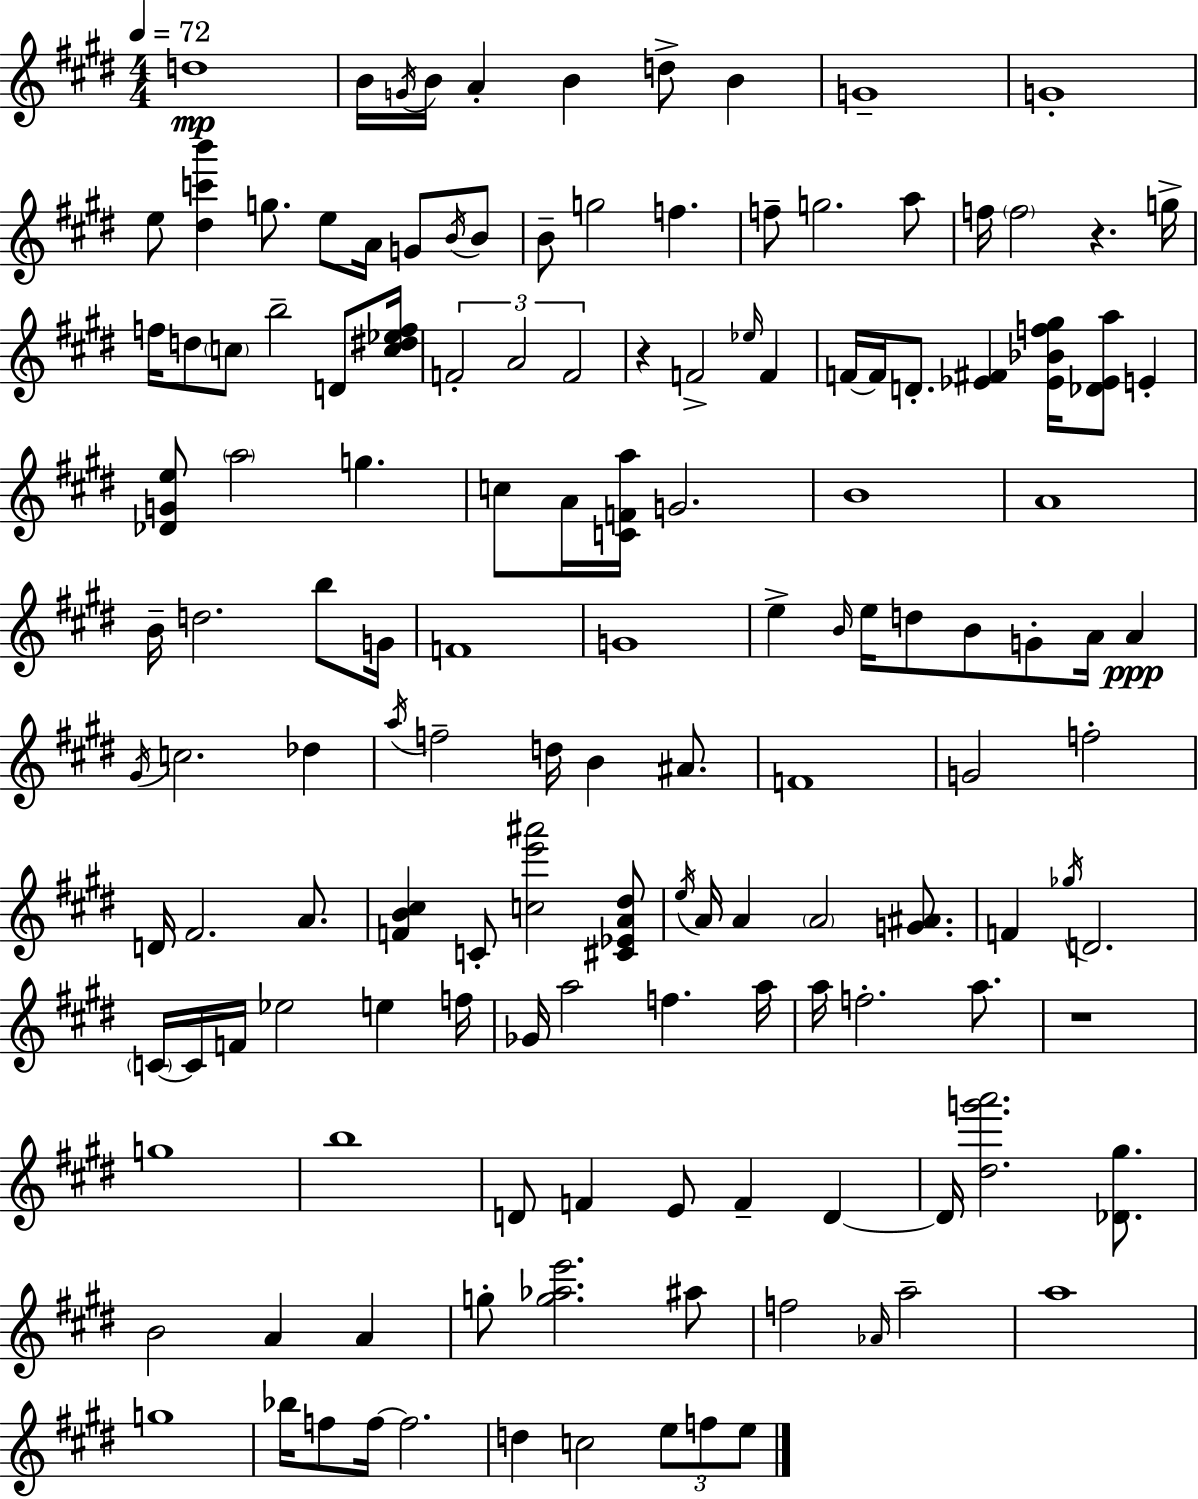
{
  \clef treble
  \numericTimeSignature
  \time 4/4
  \key e \major
  \tempo 4 = 72
  d''1\mp | b'16 \acciaccatura { g'16 } b'16 a'4-. b'4 d''8-> b'4 | g'1-- | g'1-. | \break e''8 <dis'' c''' b'''>4 g''8. e''8 a'16 g'8 \acciaccatura { b'16 } b'8 | b'8-- g''2 f''4. | f''8-- g''2. a''8 | f''16 \parenthesize f''2 r4. g''16-> | \break f''16 d''8 \parenthesize c''8 b''2-- d'8 <c'' dis'' ees'' f''>16 | \tuplet 3/2 { f'2-. a'2 f'2 } | r4 f'2-> \grace { ees''16 } f'4 | f'16~ f'16 d'8.-. <ees' fis'>4 <ees' bes' f'' gis''>16 <des' ees' a''>8 e'4-. | \break <des' g' e''>8 \parenthesize a''2 g''4. | c''8 a'16 <c' f' a''>16 g'2. | b'1 | a'1 | \break b'16-- d''2. b''8 g'16 | f'1 | g'1 | e''4-> \grace { b'16 } e''16 d''8 b'8 g'8-. a'16 a'4\ppp | \break \acciaccatura { gis'16 } c''2. des''4 | \acciaccatura { a''16 } f''2-- d''16 b'4 ais'8. | f'1 | g'2 f''2-. | \break d'16 fis'2. a'8. | <f' b' cis''>4 c'8-. <c'' e''' ais'''>2 <cis' ees' a' dis''>8 | \acciaccatura { e''16 } a'16 a'4 \parenthesize a'2 <g' ais'>8. | f'4 \acciaccatura { ges''16 } d'2. | \break \parenthesize c'16~ c'16 f'16 ees''2 e''4 f''16 | ges'16 a''2 f''4. a''16 | a''16 f''2.-. a''8. | r1 | \break g''1 | b''1 | d'8 f'4 e'8 f'4-- d'4~ | d'16 <dis'' g''' a'''>2. <des' gis''>8. | \break b'2 a'4 a'4 | g''8-. <g'' aes'' e'''>2. ais''8 | f''2 \grace { aes'16 } a''2-- | a''1 | \break g''1 | bes''16 f''8 f''16~ f''2. | d''4 c''2 \tuplet 3/2 { e''8 f''8 e''8 } | \bar "|."
}